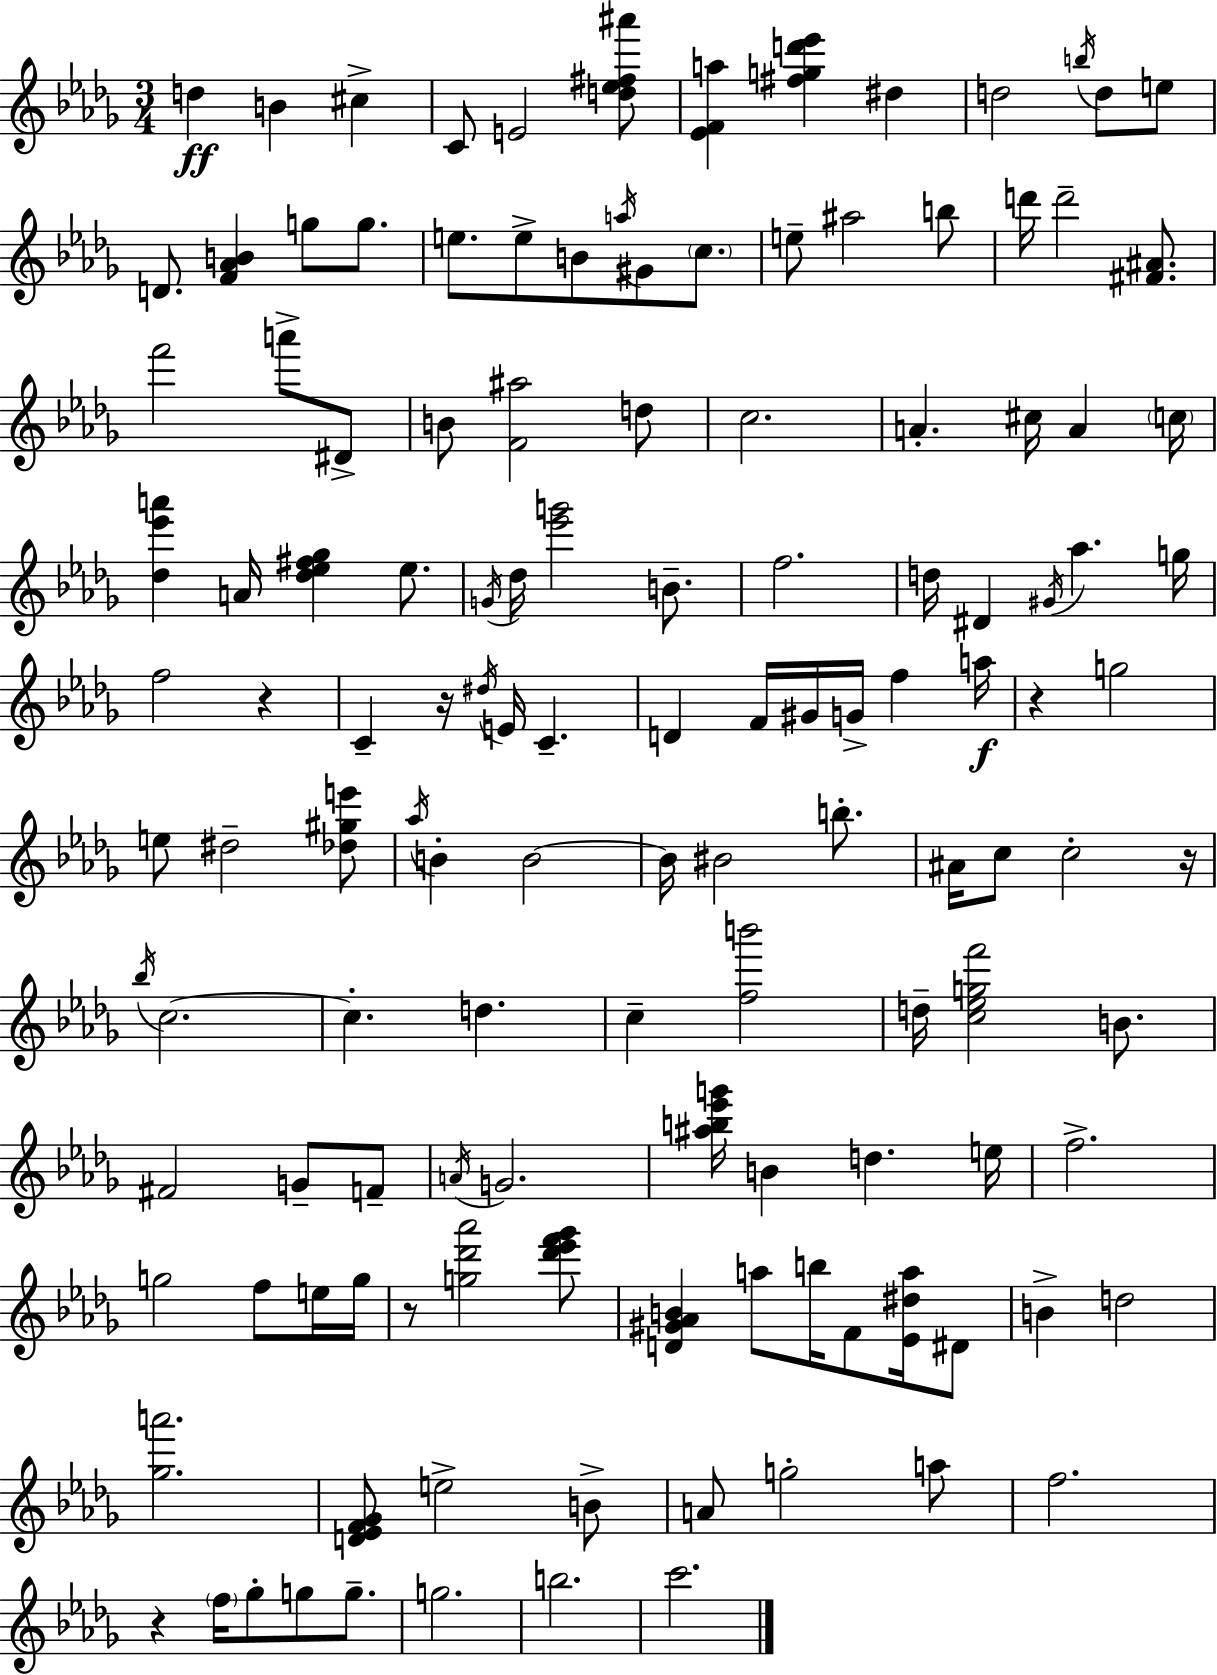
{
  \clef treble
  \numericTimeSignature
  \time 3/4
  \key bes \minor
  d''4\ff b'4 cis''4-> | c'8 e'2 <d'' ees'' fis'' ais'''>8 | <ees' f' a''>4 <fis'' g'' d''' ees'''>4 dis''4 | d''2 \acciaccatura { b''16 } d''8 e''8 | \break d'8. <f' aes' b'>4 g''8 g''8. | e''8. e''8-> b'8 \acciaccatura { a''16 } gis'8 \parenthesize c''8. | e''8-- ais''2 b''8 | d'''16 d'''2-- <fis' ais'>8. | \break f'''2 a'''8-> dis'8-> | b'8 <f' ais''>2 d''8 | c''2. | a'4.-. cis''16 a'4 \parenthesize c''16 | \break <des'' ees''' a'''>4 a'16 <des'' ees'' fis'' ges''>4 ees''8. | \acciaccatura { g'16 } des''16 <ees''' g'''>2 b'8.-- | f''2. | d''16 dis'4 \acciaccatura { gis'16 } aes''4. g''16 | \break f''2 r4 | c'4-- r16 \acciaccatura { dis''16 } e'16 c'4.-- | d'4 f'16 gis'16 g'16-> f''4 a''16\f | r4 g''2 | \break e''8 dis''2-- <des'' gis'' e'''>8 | \acciaccatura { aes''16 } b'4-. b'2~ | b'16 bis'2 b''8.-. | ais'16 c''8 c''2-. r16 | \break \acciaccatura { bes''16 } c''2.~ | c''4.-. d''4. | c''4-- <f'' b'''>2 | d''16-- <c'' ees'' g'' f'''>2 b'8. | \break fis'2 g'8-- f'8-- | \acciaccatura { a'16 } g'2. | <ais'' b'' ees''' g'''>16 b'4 d''4. e''16 | f''2.-> | \break g''2 f''8 e''16 g''16 | r8 <g'' des''' aes'''>2 <des''' ees''' f''' ges'''>8 | <d' gis' aes' b'>4 a''8 b''16 f'8 <ees' dis'' a''>16 dis'8 | b'4-> d''2 | \break <ges'' a'''>2. | <d' ees' f' ges'>8 e''2-> b'8-> | a'8 g''2-. a''8 | f''2. | \break r4 \parenthesize f''16 ges''8-. g''8 g''8.-- | g''2. | b''2. | c'''2. | \break \bar "|."
}